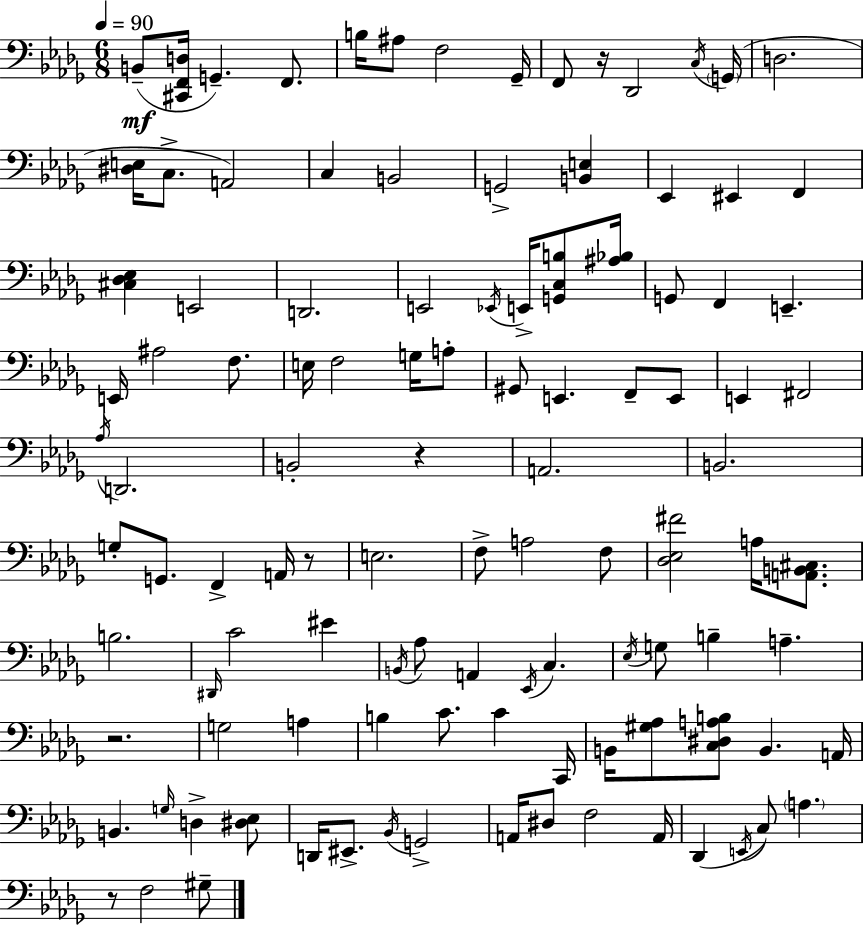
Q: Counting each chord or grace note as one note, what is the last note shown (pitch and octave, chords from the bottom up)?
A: G#3